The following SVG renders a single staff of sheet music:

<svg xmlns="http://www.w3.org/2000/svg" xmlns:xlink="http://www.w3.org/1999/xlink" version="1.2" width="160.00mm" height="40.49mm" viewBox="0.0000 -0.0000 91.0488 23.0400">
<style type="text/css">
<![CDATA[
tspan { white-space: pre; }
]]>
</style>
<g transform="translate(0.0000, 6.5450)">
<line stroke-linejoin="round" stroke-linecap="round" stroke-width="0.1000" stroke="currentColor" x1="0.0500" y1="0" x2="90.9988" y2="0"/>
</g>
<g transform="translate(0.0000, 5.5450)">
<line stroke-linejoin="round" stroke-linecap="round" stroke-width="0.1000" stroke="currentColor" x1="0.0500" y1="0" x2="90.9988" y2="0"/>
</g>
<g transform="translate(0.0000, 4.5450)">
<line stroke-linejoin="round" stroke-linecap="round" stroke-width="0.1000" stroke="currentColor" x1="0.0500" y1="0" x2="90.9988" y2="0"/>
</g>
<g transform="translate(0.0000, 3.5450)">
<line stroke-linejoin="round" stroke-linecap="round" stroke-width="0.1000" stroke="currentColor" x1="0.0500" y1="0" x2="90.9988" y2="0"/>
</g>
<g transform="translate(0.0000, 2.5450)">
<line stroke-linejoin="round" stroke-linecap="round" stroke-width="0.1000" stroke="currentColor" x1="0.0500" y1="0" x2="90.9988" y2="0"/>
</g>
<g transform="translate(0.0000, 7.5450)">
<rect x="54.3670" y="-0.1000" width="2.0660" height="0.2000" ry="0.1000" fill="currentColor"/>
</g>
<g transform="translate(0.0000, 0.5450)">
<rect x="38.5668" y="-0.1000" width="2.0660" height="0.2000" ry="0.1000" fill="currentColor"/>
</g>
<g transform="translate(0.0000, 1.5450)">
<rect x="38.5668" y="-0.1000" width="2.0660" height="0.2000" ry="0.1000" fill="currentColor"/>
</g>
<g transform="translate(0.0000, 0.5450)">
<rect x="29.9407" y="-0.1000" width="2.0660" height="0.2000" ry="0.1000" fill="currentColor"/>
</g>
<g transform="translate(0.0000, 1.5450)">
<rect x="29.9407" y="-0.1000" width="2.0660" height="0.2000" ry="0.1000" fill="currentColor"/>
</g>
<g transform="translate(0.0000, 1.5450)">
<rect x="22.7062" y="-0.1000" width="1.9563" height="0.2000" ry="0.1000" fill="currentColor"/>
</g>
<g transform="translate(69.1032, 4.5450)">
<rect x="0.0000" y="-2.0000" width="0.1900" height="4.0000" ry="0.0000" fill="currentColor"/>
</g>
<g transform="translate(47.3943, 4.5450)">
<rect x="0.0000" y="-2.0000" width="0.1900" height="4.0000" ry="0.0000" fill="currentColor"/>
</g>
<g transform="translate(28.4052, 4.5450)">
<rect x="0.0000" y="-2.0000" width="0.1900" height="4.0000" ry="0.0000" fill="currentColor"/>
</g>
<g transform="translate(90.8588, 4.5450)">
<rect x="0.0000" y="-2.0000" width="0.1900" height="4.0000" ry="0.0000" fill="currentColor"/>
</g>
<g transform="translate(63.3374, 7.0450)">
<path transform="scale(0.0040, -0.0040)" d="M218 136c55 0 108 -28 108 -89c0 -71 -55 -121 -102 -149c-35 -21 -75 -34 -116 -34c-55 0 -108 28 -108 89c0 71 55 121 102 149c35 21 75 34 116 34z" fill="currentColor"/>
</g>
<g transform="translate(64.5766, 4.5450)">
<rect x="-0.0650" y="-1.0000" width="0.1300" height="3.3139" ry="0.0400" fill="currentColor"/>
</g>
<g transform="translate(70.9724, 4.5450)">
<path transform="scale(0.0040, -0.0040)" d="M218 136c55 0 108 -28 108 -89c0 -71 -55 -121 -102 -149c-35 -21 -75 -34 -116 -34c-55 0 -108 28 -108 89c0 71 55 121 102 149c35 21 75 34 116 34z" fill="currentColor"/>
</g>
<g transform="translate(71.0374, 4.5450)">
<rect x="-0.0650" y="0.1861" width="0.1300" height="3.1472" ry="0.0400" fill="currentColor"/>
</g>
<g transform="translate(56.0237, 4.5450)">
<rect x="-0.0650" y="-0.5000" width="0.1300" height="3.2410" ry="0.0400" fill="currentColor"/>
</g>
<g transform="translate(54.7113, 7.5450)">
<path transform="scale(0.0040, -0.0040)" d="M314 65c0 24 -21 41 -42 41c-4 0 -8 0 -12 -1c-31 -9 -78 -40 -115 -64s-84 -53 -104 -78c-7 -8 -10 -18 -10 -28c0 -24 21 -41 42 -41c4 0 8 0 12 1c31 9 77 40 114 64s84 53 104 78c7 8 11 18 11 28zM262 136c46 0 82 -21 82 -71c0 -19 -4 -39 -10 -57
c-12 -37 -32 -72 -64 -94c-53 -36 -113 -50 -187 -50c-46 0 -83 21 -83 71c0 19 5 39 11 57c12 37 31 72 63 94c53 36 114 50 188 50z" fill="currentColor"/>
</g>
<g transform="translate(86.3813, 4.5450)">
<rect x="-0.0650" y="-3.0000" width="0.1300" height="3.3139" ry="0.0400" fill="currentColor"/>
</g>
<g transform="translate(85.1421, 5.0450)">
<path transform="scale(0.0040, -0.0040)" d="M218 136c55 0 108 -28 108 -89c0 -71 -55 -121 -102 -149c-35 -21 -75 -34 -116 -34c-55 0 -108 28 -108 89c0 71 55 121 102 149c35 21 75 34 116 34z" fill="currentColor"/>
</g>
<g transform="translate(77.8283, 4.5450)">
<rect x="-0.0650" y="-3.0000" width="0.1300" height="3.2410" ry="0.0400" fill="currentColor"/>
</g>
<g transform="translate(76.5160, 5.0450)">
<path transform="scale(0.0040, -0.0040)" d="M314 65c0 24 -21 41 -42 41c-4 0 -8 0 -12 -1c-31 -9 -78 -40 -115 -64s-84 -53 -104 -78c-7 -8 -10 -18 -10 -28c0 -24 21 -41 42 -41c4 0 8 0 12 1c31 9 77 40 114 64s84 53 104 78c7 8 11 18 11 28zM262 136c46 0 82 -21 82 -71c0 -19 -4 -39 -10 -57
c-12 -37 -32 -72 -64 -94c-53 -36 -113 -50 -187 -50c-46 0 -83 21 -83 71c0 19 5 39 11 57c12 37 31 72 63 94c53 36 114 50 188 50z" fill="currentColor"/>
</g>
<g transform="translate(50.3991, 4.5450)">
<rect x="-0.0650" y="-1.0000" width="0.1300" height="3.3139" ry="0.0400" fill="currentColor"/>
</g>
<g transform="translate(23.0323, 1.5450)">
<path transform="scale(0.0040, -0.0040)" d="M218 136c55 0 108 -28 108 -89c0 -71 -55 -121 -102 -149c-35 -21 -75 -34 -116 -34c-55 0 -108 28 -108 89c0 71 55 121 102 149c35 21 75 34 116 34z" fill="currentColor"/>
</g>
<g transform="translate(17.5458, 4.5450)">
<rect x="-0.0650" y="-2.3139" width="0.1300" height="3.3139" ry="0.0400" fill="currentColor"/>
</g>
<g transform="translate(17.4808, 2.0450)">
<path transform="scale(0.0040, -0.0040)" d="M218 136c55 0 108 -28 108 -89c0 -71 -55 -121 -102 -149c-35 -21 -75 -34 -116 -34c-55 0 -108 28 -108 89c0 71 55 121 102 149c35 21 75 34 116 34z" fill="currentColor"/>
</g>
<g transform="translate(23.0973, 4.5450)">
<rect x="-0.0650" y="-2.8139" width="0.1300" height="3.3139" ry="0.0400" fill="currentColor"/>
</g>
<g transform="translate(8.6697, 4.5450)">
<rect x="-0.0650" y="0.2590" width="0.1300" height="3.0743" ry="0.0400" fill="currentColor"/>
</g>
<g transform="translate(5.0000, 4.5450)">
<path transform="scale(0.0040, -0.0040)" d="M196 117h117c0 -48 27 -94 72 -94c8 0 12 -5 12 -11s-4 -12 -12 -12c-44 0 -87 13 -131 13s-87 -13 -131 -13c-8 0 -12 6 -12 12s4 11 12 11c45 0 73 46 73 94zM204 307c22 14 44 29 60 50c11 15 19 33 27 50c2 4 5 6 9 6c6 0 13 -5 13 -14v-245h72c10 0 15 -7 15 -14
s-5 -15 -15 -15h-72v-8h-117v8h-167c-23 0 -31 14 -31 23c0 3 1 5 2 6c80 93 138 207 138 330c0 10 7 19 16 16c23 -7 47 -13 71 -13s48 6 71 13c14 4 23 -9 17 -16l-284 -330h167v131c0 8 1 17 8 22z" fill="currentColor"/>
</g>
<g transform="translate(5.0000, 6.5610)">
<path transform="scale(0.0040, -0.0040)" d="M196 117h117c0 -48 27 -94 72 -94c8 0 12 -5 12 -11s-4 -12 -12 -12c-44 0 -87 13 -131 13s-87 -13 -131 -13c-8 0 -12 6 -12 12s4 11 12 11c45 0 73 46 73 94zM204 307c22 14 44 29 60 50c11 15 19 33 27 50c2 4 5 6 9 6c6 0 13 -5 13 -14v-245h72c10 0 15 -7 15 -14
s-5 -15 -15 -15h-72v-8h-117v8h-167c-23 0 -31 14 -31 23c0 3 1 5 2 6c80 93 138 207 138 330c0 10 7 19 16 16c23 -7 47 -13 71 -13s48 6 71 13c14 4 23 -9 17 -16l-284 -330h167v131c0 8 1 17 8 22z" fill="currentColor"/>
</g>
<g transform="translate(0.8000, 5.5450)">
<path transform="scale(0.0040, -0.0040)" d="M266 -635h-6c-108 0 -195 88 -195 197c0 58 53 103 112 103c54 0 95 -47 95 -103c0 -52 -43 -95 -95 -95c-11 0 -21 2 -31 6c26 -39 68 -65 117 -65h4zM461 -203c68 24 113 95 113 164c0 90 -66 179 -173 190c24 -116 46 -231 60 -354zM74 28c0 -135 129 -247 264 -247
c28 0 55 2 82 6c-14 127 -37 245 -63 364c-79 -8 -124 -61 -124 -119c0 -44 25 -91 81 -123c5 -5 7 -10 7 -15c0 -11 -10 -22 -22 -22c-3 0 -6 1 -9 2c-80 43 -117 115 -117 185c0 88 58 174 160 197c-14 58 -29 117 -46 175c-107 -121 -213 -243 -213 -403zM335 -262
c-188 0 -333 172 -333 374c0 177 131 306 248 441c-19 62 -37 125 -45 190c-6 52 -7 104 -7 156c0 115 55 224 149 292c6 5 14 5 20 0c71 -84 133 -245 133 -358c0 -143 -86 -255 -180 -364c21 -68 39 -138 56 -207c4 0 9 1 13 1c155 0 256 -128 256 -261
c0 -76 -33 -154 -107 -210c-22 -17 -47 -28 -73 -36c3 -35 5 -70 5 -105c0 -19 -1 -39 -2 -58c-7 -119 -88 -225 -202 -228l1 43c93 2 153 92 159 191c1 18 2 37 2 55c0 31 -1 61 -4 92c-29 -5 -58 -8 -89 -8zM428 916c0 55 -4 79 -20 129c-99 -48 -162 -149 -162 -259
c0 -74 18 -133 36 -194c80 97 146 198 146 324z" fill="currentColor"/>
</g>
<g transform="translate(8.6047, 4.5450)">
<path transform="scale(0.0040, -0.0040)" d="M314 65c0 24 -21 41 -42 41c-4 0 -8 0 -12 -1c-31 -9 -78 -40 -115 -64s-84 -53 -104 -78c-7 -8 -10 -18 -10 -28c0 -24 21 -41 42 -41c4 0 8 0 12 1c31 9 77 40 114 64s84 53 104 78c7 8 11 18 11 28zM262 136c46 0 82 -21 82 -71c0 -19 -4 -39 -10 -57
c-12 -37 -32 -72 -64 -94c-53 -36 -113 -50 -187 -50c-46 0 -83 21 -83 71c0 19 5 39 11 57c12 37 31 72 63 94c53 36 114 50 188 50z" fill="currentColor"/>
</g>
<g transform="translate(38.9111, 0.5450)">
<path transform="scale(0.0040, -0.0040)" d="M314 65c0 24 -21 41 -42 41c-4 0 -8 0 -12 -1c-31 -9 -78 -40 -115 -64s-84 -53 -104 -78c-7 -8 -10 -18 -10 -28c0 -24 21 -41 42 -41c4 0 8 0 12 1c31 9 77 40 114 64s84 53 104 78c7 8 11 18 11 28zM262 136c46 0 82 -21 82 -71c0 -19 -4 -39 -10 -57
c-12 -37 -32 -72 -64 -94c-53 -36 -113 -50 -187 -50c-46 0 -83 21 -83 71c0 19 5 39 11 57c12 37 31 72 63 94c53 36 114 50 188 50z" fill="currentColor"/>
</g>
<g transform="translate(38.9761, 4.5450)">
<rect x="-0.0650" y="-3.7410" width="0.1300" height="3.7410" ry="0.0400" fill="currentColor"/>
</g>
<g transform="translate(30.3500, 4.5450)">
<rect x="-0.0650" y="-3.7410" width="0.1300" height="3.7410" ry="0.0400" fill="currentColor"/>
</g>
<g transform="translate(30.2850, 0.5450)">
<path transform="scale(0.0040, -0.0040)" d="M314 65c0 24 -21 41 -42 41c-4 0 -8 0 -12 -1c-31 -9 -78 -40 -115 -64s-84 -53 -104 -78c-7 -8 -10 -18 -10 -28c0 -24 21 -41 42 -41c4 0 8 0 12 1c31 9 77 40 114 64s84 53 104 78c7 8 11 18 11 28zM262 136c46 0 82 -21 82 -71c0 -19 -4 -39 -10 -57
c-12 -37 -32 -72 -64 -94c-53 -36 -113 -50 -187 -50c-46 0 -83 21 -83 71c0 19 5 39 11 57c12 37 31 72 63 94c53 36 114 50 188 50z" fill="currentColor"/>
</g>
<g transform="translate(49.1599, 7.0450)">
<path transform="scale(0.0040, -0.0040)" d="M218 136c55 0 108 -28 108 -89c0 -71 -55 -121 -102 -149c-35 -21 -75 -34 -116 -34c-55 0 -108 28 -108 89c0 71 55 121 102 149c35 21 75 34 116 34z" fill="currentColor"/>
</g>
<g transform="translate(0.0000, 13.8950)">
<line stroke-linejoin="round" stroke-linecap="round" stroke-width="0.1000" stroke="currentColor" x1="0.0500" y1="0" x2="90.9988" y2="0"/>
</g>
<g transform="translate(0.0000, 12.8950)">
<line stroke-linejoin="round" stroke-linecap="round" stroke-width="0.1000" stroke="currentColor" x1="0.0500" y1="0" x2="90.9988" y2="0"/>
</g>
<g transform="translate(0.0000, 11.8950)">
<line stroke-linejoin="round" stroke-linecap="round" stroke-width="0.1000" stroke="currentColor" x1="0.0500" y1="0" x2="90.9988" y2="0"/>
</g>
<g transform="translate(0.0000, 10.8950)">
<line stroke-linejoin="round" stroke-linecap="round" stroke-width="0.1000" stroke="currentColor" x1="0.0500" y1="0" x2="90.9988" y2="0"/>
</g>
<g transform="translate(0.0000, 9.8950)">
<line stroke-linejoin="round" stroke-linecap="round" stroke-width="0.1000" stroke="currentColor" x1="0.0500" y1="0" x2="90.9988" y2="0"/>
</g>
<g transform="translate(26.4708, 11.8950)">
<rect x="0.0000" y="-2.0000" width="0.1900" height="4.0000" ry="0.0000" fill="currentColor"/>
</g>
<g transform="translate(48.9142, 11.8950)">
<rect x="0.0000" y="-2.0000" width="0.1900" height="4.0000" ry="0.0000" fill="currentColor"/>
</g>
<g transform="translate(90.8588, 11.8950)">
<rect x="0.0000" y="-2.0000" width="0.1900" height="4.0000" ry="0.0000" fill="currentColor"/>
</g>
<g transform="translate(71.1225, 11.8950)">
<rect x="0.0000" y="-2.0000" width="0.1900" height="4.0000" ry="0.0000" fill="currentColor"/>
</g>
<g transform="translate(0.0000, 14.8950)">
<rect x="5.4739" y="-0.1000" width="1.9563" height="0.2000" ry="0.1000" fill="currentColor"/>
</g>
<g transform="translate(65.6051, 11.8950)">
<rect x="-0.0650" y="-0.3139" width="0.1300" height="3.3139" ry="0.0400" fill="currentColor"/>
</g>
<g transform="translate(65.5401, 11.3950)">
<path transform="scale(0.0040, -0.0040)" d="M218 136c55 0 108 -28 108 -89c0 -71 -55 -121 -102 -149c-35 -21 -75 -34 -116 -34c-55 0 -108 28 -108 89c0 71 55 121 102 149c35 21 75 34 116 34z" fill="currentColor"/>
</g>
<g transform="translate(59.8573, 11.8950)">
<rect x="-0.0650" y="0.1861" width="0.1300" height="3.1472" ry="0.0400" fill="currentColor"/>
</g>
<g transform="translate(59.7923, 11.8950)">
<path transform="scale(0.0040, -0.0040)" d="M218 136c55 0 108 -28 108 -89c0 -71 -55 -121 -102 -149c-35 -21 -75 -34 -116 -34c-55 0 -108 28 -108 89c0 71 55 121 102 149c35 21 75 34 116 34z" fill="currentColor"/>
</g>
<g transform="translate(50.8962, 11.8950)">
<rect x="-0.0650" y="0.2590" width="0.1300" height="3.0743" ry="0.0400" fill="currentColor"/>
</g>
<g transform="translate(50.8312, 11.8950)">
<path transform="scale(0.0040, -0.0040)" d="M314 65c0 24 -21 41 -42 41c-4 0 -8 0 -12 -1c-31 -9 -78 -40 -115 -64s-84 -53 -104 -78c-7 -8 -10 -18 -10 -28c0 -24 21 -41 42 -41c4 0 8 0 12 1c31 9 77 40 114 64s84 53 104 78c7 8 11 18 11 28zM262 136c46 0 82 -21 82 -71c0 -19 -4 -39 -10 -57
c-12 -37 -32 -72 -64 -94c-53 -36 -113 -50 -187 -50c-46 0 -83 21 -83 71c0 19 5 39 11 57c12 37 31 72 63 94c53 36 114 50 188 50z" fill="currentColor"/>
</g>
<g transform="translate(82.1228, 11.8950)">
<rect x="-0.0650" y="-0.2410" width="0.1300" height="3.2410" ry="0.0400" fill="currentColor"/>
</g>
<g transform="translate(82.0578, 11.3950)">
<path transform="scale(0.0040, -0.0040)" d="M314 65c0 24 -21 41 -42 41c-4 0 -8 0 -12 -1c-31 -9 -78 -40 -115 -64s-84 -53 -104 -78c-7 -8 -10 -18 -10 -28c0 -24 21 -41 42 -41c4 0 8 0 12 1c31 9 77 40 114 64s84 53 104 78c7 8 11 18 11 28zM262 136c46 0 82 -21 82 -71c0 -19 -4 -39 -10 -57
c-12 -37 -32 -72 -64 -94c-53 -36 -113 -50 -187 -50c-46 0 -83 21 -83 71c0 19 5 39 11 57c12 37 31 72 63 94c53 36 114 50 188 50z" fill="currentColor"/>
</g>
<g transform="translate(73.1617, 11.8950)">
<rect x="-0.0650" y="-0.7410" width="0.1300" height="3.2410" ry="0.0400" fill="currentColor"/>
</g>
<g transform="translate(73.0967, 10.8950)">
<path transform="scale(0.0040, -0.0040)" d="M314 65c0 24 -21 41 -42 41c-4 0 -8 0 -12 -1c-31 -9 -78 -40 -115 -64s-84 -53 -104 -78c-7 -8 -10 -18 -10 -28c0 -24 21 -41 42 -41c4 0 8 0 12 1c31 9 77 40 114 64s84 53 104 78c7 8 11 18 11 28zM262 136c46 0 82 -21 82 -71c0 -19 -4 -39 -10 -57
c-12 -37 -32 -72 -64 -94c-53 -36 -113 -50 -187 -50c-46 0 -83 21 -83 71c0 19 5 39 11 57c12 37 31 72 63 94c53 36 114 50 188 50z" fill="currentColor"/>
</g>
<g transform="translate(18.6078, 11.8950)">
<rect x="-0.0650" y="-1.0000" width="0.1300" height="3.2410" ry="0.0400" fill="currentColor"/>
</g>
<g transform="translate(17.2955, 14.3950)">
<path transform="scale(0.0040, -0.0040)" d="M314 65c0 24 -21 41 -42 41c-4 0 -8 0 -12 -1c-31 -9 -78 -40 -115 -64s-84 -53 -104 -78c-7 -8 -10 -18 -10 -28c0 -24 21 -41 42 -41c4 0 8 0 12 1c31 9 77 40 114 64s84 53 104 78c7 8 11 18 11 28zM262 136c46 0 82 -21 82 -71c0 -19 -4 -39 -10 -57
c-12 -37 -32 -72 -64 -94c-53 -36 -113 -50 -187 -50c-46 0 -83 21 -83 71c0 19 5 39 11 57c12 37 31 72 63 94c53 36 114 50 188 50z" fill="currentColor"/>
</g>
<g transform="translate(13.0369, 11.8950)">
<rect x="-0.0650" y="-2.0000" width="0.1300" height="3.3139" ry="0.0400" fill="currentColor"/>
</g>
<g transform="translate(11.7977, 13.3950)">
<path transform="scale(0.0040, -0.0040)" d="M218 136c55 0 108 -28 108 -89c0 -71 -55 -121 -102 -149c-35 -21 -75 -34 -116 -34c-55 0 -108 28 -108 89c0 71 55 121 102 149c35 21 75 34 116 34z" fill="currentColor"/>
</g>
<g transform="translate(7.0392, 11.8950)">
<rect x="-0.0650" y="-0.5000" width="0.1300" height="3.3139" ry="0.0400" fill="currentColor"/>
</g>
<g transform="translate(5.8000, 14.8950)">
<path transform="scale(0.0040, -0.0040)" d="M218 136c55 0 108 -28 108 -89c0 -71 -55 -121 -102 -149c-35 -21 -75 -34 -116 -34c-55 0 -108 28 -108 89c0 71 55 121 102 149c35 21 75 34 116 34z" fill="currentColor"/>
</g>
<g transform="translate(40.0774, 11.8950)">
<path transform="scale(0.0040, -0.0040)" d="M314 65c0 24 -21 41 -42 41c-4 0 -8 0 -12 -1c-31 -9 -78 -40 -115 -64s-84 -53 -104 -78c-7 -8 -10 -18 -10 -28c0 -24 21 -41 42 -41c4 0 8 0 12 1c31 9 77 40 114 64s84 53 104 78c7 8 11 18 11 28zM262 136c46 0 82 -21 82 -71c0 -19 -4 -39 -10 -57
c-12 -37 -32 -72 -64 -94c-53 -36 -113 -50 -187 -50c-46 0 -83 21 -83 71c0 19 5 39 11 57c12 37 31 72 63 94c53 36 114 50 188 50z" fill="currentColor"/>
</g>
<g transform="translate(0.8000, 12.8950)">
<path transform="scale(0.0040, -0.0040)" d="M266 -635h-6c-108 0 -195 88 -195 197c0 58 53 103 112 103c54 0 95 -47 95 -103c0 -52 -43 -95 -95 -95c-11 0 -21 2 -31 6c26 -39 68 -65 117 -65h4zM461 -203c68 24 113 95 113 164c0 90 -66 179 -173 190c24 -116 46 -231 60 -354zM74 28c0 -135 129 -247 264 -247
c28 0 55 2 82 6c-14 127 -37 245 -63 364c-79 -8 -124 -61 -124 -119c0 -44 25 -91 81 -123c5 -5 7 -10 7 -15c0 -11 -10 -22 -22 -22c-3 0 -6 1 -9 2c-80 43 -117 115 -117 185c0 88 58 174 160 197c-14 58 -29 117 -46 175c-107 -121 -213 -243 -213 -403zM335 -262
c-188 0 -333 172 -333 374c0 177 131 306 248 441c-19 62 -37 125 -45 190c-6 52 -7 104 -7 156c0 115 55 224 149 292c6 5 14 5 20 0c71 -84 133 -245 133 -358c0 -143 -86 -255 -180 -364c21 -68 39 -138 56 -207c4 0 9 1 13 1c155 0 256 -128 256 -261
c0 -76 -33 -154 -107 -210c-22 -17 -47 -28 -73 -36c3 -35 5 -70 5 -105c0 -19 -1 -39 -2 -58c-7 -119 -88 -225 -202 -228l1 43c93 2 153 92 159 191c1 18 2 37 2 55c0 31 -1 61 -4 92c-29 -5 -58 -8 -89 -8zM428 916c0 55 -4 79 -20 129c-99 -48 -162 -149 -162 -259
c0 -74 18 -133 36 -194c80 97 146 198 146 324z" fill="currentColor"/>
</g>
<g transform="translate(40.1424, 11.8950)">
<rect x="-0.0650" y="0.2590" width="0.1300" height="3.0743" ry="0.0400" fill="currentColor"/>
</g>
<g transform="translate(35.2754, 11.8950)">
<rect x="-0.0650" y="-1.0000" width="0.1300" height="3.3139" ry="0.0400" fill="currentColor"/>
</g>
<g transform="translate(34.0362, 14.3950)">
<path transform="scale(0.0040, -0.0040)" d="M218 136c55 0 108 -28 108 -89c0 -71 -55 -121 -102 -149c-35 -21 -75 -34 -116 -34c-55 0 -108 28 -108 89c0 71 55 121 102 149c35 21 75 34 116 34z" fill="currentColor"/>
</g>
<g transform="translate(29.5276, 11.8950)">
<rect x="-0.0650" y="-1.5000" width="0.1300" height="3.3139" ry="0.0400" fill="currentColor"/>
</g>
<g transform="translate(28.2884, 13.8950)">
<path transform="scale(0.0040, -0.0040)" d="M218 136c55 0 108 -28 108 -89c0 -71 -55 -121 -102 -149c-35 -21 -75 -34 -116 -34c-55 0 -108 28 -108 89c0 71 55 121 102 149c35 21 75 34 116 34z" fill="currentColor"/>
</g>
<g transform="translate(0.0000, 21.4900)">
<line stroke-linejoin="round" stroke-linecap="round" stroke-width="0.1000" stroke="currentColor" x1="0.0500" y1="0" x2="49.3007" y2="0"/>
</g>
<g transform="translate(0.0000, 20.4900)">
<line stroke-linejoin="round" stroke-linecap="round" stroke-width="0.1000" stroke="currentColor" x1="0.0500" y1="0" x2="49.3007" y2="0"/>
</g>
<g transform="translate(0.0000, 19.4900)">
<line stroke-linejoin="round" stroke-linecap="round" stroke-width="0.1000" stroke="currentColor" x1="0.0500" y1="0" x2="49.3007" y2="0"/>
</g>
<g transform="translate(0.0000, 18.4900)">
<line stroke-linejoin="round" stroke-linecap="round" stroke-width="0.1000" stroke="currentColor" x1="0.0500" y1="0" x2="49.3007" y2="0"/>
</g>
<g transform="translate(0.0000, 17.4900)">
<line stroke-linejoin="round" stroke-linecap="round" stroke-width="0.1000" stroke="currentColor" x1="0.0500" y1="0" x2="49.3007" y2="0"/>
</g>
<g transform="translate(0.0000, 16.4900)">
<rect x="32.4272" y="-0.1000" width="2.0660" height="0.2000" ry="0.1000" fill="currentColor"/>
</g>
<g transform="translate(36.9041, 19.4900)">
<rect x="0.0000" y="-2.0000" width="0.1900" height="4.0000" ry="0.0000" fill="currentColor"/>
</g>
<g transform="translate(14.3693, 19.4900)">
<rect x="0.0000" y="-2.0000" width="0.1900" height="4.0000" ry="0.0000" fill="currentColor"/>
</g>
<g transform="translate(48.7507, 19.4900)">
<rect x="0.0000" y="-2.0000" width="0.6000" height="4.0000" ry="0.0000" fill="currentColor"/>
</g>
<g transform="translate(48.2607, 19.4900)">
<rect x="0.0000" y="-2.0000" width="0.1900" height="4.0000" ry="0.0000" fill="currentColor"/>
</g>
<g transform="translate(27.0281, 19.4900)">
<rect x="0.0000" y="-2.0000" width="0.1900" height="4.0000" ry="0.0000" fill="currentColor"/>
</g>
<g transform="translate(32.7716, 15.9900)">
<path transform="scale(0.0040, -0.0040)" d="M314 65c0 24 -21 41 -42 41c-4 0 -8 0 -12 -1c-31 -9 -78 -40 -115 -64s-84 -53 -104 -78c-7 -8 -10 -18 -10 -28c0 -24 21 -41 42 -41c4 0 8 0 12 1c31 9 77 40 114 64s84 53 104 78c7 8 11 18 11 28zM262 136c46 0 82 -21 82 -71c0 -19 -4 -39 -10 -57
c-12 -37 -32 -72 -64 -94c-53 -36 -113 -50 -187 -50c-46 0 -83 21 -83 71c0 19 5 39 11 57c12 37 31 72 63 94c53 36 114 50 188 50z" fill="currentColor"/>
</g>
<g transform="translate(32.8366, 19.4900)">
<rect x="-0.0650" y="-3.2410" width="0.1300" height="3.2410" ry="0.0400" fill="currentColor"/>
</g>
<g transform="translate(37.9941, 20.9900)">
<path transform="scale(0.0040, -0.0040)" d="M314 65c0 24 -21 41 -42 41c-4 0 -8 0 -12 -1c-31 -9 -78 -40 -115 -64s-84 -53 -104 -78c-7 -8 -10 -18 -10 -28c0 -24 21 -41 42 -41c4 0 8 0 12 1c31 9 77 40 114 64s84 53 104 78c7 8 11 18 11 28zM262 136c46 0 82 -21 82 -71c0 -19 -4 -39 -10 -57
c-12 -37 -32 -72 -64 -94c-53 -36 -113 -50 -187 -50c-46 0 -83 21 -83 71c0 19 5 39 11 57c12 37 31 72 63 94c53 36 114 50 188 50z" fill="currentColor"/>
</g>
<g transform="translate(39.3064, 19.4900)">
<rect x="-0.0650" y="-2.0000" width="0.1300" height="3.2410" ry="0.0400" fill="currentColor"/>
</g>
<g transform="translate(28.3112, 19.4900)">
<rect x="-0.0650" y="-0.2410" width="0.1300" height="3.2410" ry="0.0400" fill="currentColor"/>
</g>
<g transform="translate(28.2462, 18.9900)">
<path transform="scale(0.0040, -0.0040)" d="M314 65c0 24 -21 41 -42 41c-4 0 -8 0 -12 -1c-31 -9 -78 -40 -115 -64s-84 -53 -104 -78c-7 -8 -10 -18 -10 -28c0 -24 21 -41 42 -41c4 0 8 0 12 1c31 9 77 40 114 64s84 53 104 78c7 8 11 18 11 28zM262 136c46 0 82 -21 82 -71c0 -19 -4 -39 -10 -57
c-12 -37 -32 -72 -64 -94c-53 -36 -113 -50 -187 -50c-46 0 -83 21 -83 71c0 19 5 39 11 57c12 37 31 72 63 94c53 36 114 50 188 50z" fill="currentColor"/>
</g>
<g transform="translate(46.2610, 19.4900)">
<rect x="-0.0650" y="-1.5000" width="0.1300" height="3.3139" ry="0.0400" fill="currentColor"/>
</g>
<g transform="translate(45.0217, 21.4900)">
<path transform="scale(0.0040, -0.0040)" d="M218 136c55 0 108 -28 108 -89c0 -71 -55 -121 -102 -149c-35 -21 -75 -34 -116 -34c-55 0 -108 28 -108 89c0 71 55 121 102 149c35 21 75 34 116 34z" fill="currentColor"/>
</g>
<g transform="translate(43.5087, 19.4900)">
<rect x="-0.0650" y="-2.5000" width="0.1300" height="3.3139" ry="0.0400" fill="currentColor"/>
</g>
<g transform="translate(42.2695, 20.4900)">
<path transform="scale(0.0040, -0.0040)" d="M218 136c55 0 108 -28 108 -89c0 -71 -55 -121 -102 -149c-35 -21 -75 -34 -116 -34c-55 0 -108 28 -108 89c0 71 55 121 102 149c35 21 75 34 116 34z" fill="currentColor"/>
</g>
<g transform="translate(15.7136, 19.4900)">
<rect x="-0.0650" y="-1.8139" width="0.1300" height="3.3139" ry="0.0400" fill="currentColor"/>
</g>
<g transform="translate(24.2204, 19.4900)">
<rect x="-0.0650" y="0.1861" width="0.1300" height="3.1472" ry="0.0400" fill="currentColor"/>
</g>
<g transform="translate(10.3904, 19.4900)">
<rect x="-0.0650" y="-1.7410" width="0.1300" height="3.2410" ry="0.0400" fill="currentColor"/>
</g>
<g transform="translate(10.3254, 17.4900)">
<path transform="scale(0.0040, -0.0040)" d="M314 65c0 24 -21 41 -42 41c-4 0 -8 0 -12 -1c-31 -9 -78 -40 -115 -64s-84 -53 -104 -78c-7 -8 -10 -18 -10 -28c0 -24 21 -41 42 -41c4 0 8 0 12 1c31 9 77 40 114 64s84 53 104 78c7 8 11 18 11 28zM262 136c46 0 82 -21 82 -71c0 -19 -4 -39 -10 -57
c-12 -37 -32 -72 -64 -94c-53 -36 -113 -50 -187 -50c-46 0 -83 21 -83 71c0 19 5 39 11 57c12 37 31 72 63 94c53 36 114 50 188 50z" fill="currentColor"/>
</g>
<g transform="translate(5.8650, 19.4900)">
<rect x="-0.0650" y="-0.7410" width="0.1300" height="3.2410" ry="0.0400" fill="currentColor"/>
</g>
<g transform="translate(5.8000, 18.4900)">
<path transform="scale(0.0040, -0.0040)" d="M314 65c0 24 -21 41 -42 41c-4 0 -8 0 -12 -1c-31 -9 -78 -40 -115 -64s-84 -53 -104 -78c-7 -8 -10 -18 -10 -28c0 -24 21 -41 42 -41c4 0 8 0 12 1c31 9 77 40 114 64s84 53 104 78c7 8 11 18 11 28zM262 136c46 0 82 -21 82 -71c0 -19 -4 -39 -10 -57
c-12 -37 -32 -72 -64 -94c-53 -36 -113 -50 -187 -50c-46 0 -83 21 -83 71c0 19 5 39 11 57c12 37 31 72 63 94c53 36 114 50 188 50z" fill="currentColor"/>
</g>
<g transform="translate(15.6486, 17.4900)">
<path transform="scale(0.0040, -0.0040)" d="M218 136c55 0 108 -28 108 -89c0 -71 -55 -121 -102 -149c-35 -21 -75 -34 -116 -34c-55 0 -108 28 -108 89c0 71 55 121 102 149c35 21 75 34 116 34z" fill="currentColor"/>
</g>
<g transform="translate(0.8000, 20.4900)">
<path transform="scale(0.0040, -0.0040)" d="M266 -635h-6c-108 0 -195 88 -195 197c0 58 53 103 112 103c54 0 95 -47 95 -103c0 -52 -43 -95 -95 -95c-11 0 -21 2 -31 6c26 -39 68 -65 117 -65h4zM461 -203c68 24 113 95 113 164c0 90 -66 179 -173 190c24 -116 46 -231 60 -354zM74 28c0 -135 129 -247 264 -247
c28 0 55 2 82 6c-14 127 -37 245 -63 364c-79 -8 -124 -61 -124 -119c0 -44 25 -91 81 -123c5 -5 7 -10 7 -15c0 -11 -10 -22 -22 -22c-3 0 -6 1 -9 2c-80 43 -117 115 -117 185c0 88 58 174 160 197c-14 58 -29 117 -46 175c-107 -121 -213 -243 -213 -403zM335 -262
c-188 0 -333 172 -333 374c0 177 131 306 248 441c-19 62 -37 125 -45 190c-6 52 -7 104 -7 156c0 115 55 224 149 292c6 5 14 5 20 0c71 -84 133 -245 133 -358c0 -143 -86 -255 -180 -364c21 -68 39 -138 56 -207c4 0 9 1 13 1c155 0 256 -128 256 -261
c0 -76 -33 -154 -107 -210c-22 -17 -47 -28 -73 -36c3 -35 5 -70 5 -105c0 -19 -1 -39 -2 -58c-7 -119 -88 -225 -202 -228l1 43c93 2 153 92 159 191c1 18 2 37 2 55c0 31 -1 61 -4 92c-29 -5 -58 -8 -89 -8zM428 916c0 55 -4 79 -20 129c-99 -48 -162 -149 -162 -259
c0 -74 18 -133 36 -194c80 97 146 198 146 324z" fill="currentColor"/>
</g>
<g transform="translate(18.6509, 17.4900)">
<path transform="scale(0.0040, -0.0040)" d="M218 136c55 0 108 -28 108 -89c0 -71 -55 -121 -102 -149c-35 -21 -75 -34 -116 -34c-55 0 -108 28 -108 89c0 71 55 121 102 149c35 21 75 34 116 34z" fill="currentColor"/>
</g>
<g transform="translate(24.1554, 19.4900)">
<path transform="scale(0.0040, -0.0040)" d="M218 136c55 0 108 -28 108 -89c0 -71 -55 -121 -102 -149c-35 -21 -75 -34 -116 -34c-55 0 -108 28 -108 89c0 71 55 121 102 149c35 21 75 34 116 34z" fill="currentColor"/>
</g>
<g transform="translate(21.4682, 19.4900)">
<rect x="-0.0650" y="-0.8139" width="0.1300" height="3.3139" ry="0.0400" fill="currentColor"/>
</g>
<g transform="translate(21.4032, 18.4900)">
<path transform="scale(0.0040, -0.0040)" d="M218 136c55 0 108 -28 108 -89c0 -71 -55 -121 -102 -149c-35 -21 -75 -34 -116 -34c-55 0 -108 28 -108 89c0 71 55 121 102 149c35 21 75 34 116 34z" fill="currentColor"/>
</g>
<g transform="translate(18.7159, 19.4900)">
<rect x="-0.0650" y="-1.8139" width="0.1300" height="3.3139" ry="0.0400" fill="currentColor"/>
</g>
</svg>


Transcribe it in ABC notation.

X:1
T:
M:4/4
L:1/8
K:C
B4 g2 a2 | c'4 c'4 | D2 C4 D2 | B2 A4 A2 |
C2 F2 D4 | E2 D2 B4 | B4 B2 c2 | d4 c4 |
d4 f4 | f2 f2 d2 B2 | c4 b4 | F4 G2 E2 |]